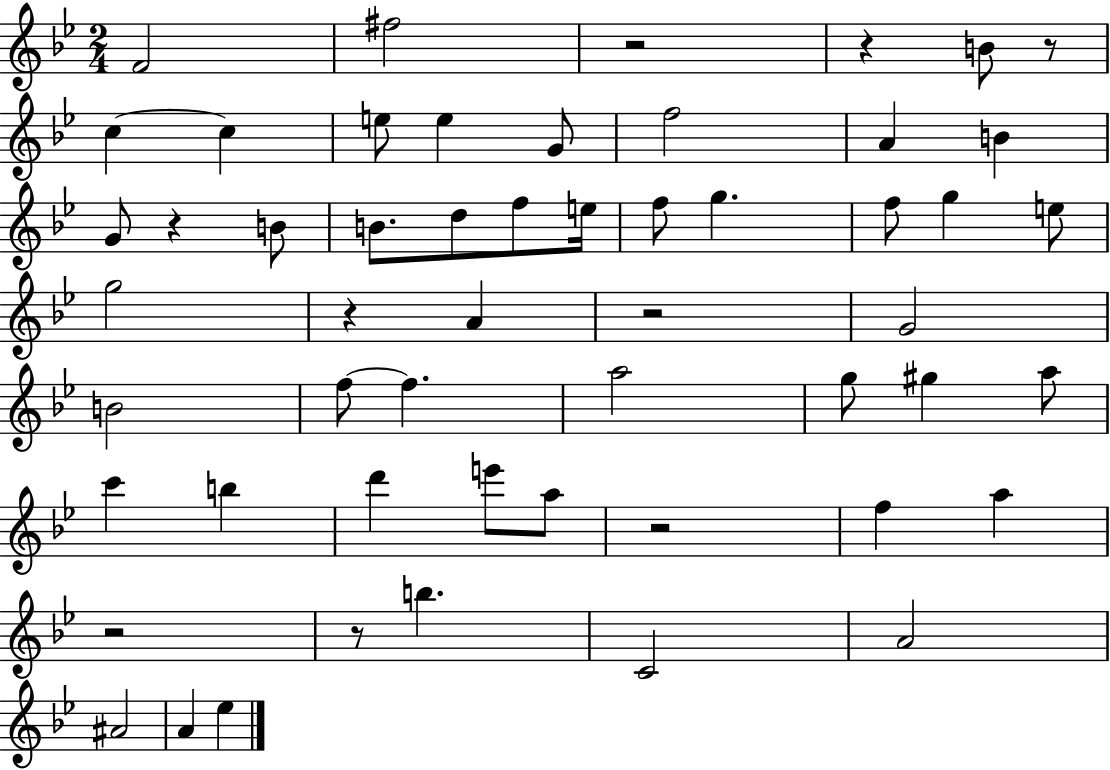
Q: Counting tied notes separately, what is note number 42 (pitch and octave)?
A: A4